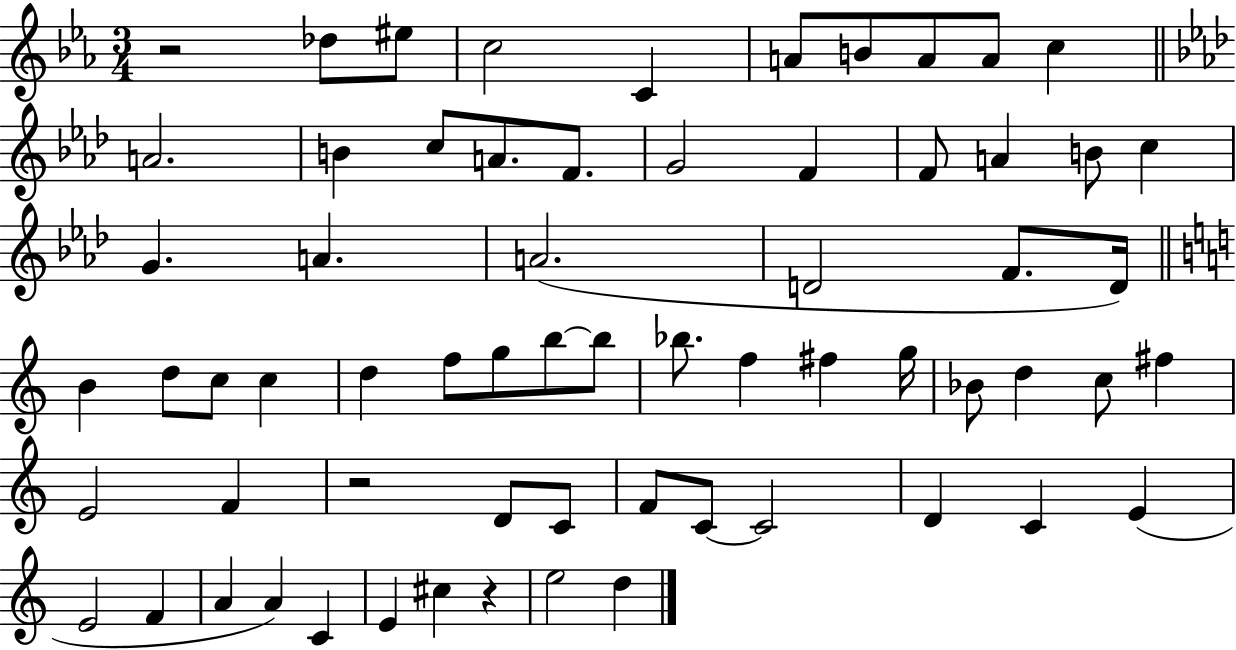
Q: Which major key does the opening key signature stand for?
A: Eb major